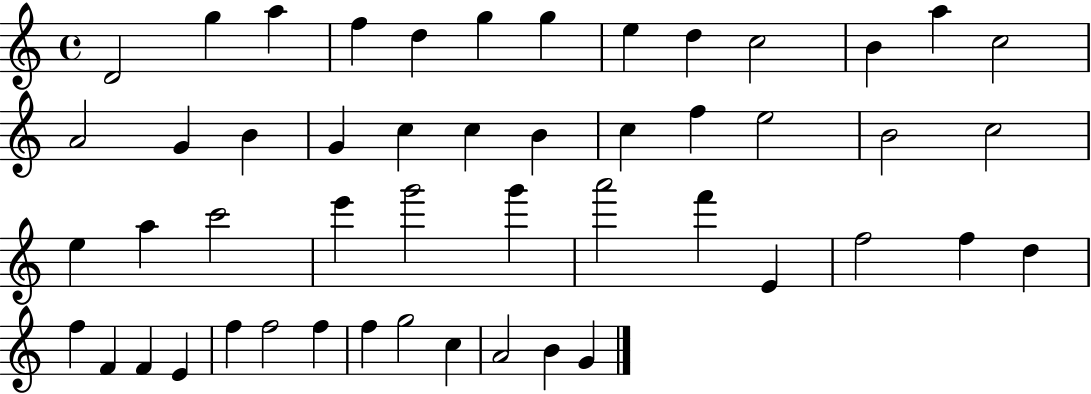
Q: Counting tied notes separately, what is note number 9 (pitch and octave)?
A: D5